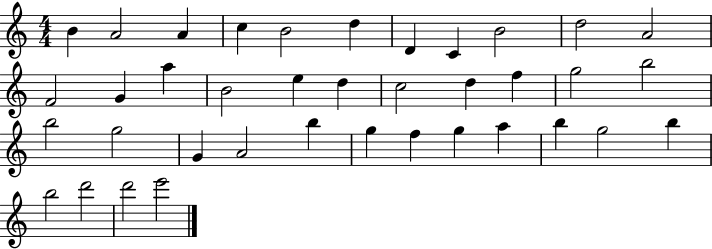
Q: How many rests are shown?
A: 0